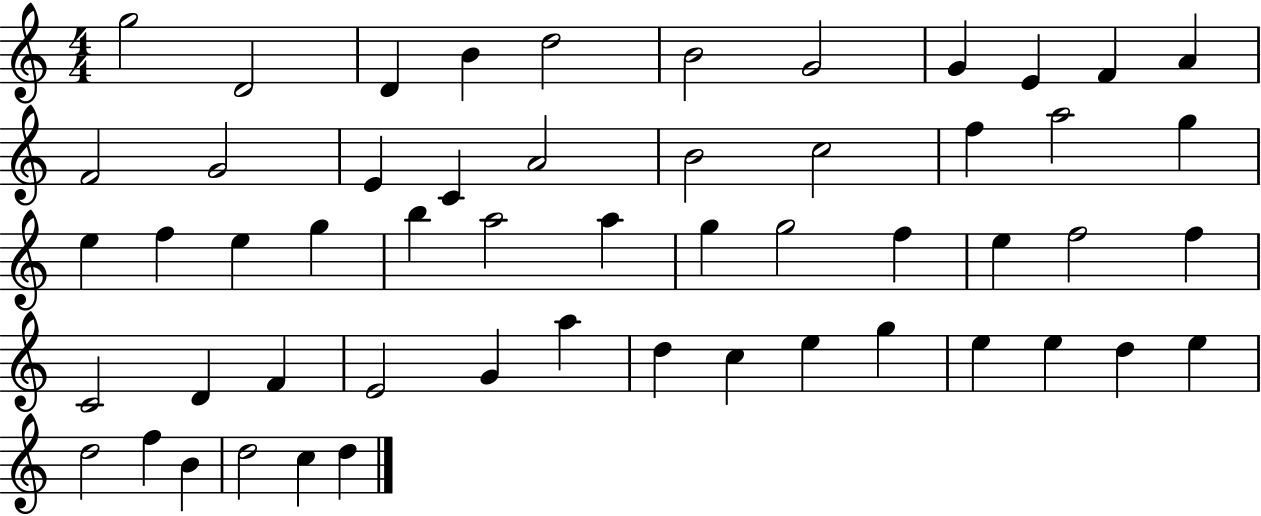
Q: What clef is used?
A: treble